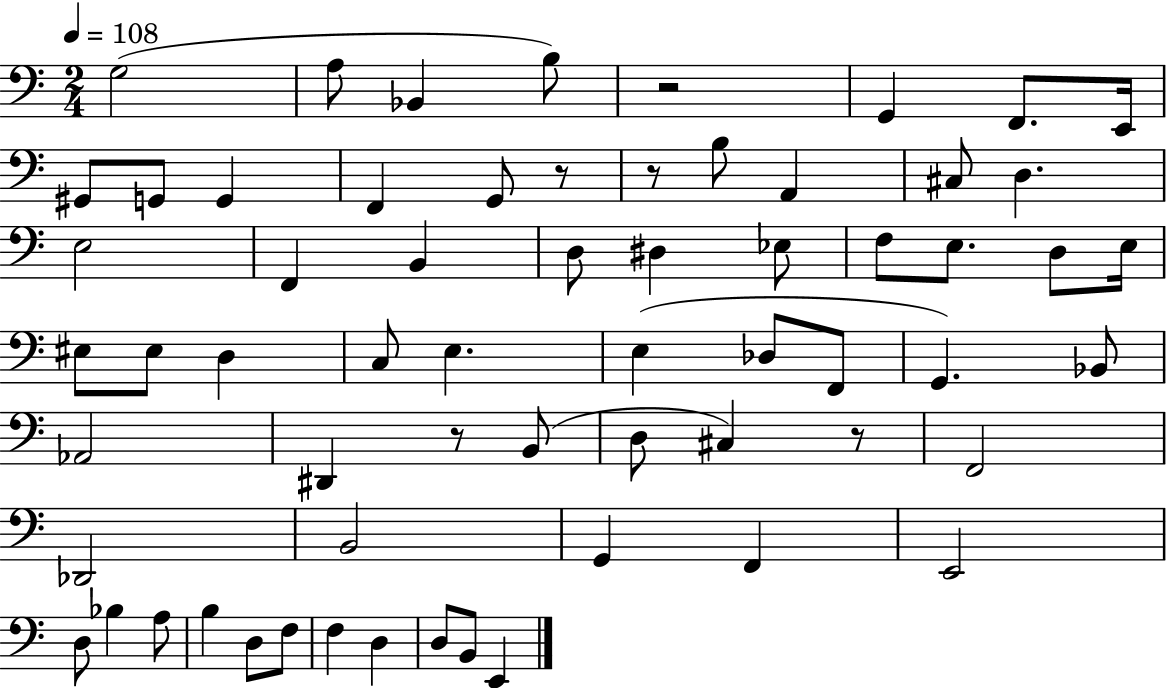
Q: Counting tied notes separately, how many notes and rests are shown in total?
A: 63